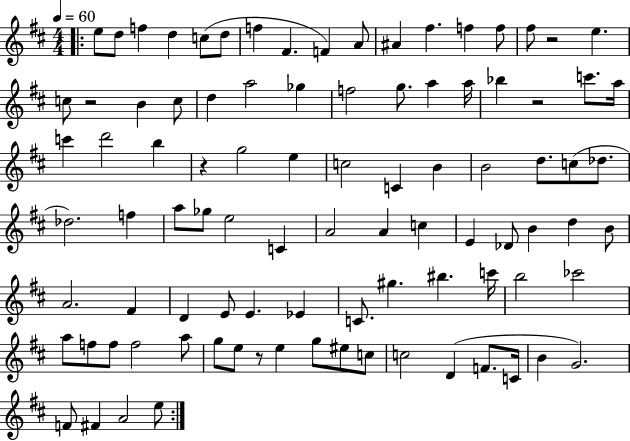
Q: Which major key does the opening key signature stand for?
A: D major